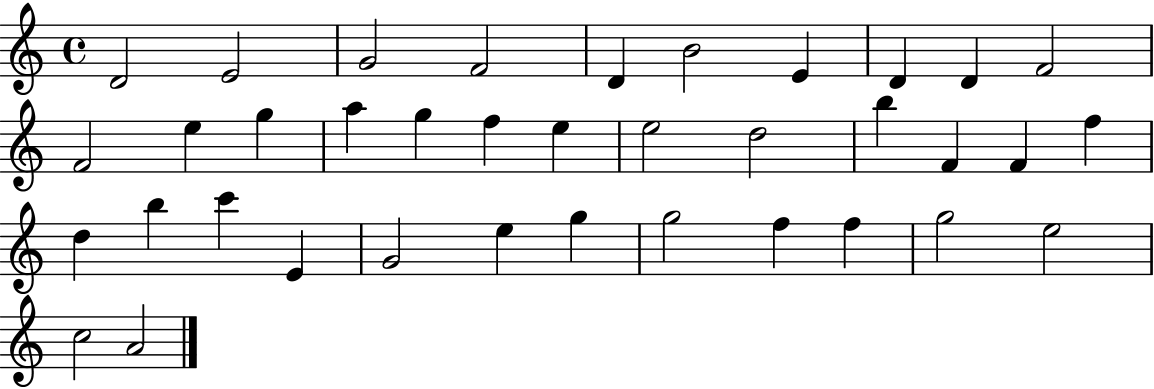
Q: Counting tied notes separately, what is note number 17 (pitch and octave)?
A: E5